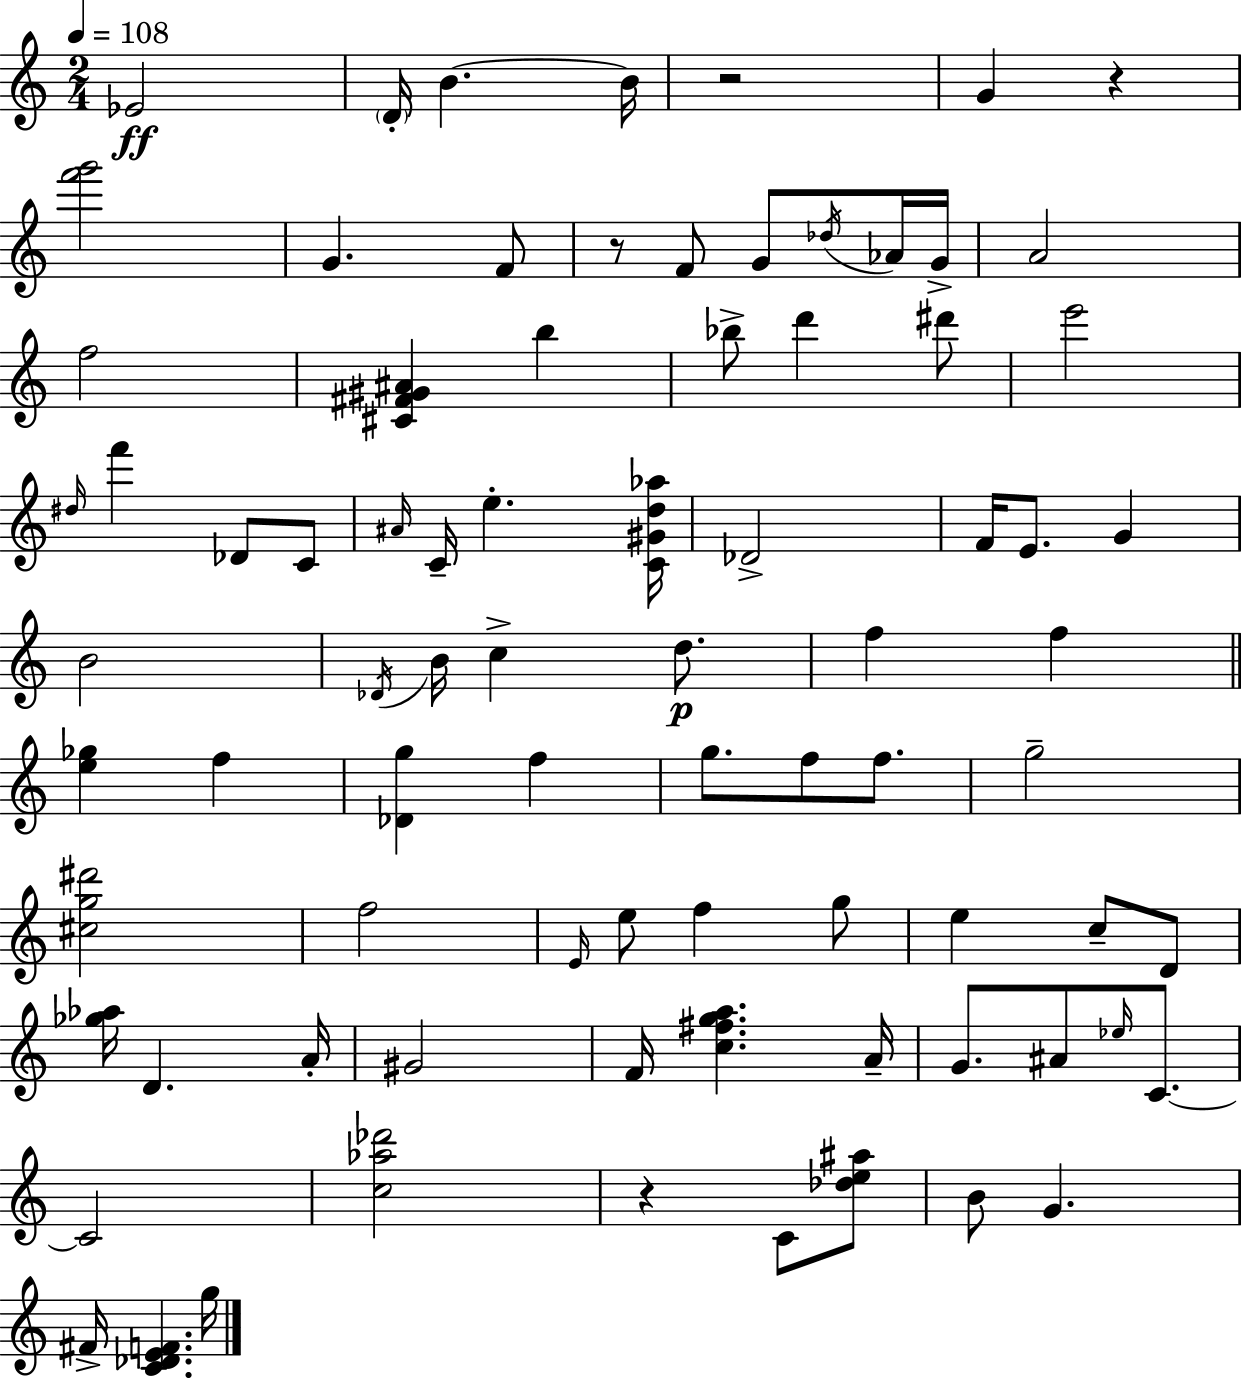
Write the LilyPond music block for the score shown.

{
  \clef treble
  \numericTimeSignature
  \time 2/4
  \key c \major
  \tempo 4 = 108
  ees'2\ff | \parenthesize d'16-. b'4.~ b'16 | r2 | g'4 r4 | \break <f''' g'''>2 | g'4. f'8 | r8 f'8 g'8 \acciaccatura { des''16 } aes'16 g'16-> | a'2 | \break f''2 | <cis' fis' gis' ais'>4 b''4 | bes''8-> d'''4 dis'''8 | e'''2 | \break \grace { dis''16 } f'''4 des'8 c'8 | \grace { ais'16 } c'16-- e''4.-. <c' gis' d'' aes''>16 | des'2-> | f'16 e'8. g'4 | \break b'2 | \acciaccatura { des'16 } b'16 c''4-> d''8.\p | f''4 f''4 | \bar "||" \break \key a \minor <e'' ges''>4 f''4 | <des' g''>4 f''4 | g''8. f''8 f''8. | g''2-- | \break <cis'' g'' dis'''>2 | f''2 | \grace { e'16 } e''8 f''4 g''8 | e''4 c''8-- d'8 | \break <ges'' aes''>16 d'4. a'16-. | gis'2 | f'16 <c'' fis'' g'' a''>4. a'16-- | g'8. ais'8 \grace { ees''16 } c'8.~ | \break c'2 | <c'' aes'' des'''>2 | r4 c'8 <des'' e'' ais''>8 | b'8 g'4. | \break fis'16-> <c' des' e' f'>4. g''16 | \bar "|."
}